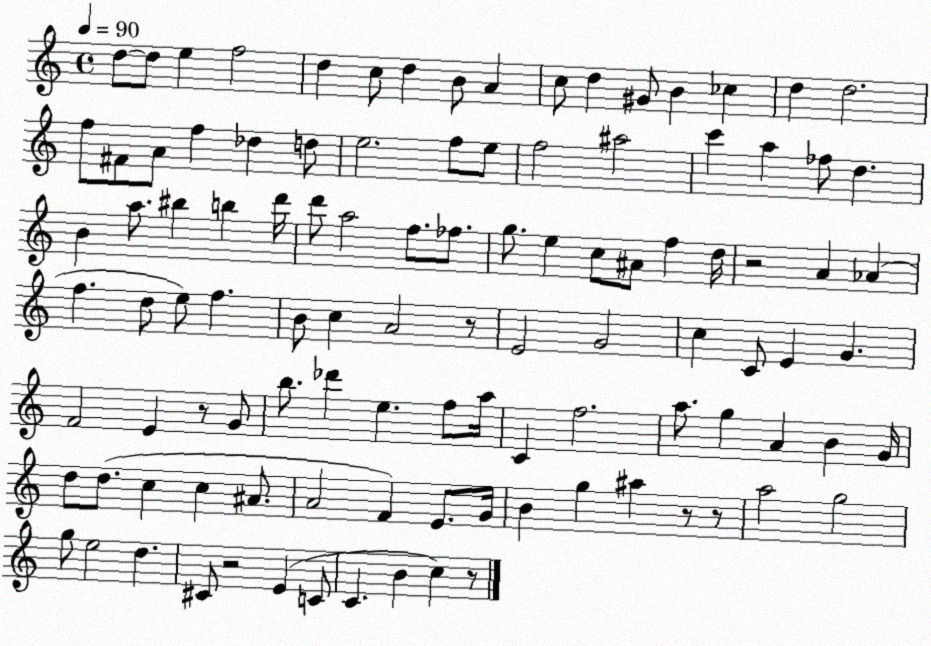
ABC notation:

X:1
T:
M:C
L:1/8
Q:1/4=90
K:C
d- d e2 f4 | d2 c d2 B A2 | c d2 ^G B2 _c2 | d2 d6 |
f ^F A =f2 _d2 =d | e6 f e | f4 ^a4 | c'2 a2 _f d3 |
B2 a3/2 ^b2 =b2 d'/2 | d' a4 f3/2 _f3/2 | g3/2 e2 c ^A f2 d/2 | z4 A2 (_A2 |
f3 d e) f3 | B c2 A4 z | E4 G4 | c2 C E2 G3 |
F4 E2 z G | b3/2 _d'2 e3 f a/2 | C2 f6 | a3/2 g2 A2 B2 G/2 |
d (d3/2 c2 c2 ^A3/2 | A4 F2) E3/2 G/2 | B2 g2 ^a2 z z | a4 g4 |
g e4 d3 | ^C z4 (E2 =C | C3 B2 c2) z |]